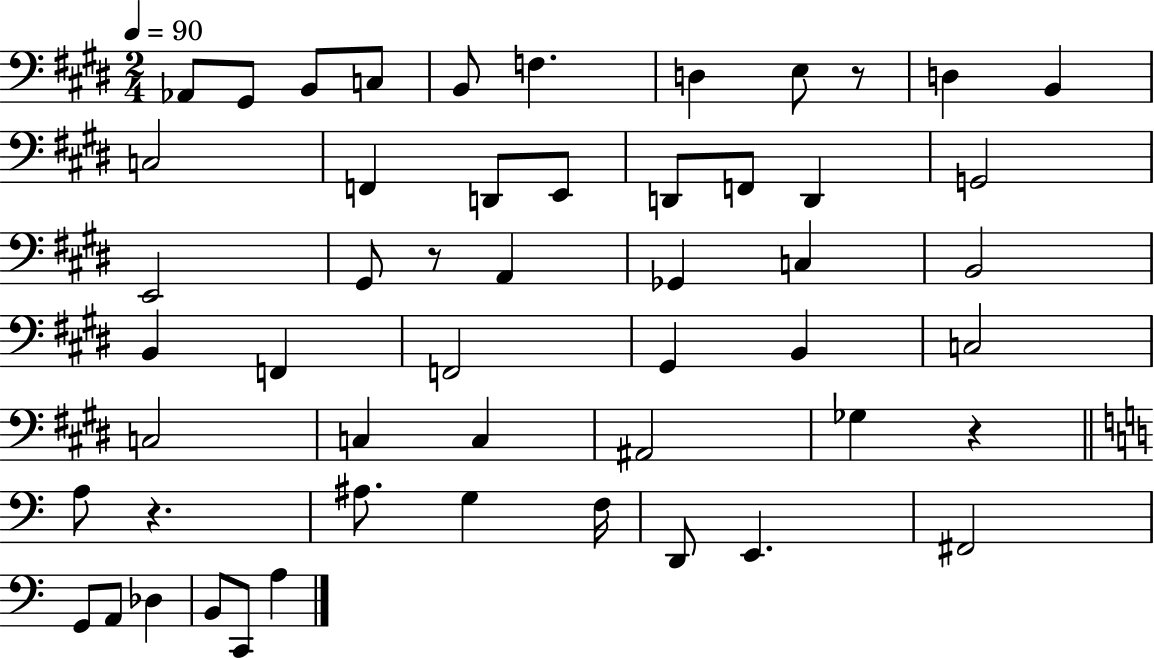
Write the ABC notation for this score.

X:1
T:
M:2/4
L:1/8
Q:1/4=90
K:E clef=bass
_A,, G,, B,, =C, | B,, =F,3 | =D,2 E, z | =D,2 B,,2 |
=C,4 | =F,,2 =D,, E,, | =D,, =F,, =D,,2 | =G,,4 |
E,,4 | G,, z A,,2 | _G,,2 =C,2 | B,,4 |
B,,2 =F,,2 | =F,,4 | G,,2 B,,2 | =C,4 |
=C,4 | =C,2 =C,2 | ^A,,4 | _G,2 z2 ||
K:C clef=bass
A, z3 | ^A,3/2 G,2 F,/2 | D,, E,,3 | ^F,,4 |
G,, A,, _D,2 | B,, C,, A,2 |]